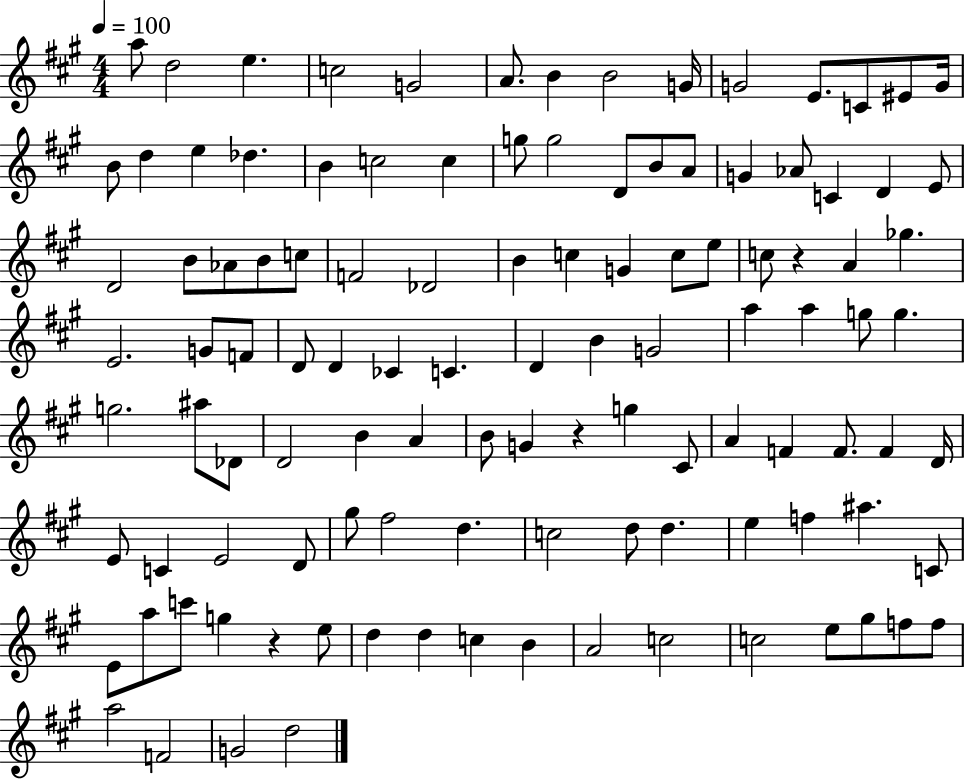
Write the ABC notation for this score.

X:1
T:
M:4/4
L:1/8
Q:1/4=100
K:A
a d4 e3 | =c4 =G4 | A3/2 B2 B4 =G/2 | =G4 E3/2 =C ^E =G/2 |
B d2 e2 _d3 | B2 =c4 =c2 | =g =g4 D B A | =G2 _A =C2 D2 E |
D4 B _A B =c | =F4 _D4 | B2 =c2 =G2 =c e | =c z2 A2 _g3 |
E6 =G =F | D D2 _C2 =C3 | D2 B2 =G4 | a2 a2 =g =g3 |
=g6 ^a _D | D4 B2 A2 | B =G2 z2 =g2 C | A2 =F2 =F3/2 =F2 D/2 |
E =C2 E4 D | g f4 d3 | =c4 d d3 | e2 =f2 ^a3 =C |
E a =c' =g2 z2 e | d2 d2 =c2 B2 | A4 =c4 | =c4 e g =f =f |
a4 =F4 | =G4 d4 |]